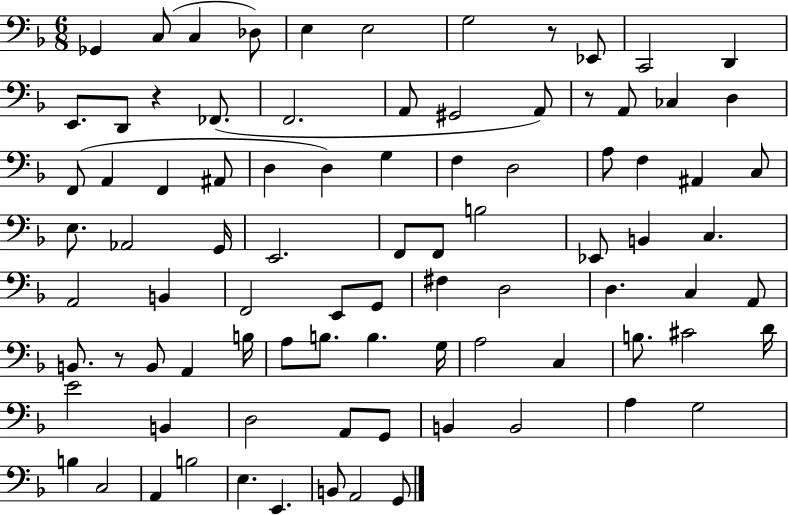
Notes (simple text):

Gb2/q C3/e C3/q Db3/e E3/q E3/h G3/h R/e Eb2/e C2/h D2/q E2/e. D2/e R/q Fb2/e. F2/h. A2/e G#2/h A2/e R/e A2/e Cb3/q D3/q F2/e A2/q F2/q A#2/e D3/q D3/q G3/q F3/q D3/h A3/e F3/q A#2/q C3/e E3/e. Ab2/h G2/s E2/h. F2/e F2/e B3/h Eb2/e B2/q C3/q. A2/h B2/q F2/h E2/e G2/e F#3/q D3/h D3/q. C3/q A2/e B2/e. R/e B2/e A2/q B3/s A3/e B3/e. B3/q. G3/s A3/h C3/q B3/e. C#4/h D4/s E4/h B2/q D3/h A2/e G2/e B2/q B2/h A3/q G3/h B3/q C3/h A2/q B3/h E3/q. E2/q. B2/e A2/h G2/e